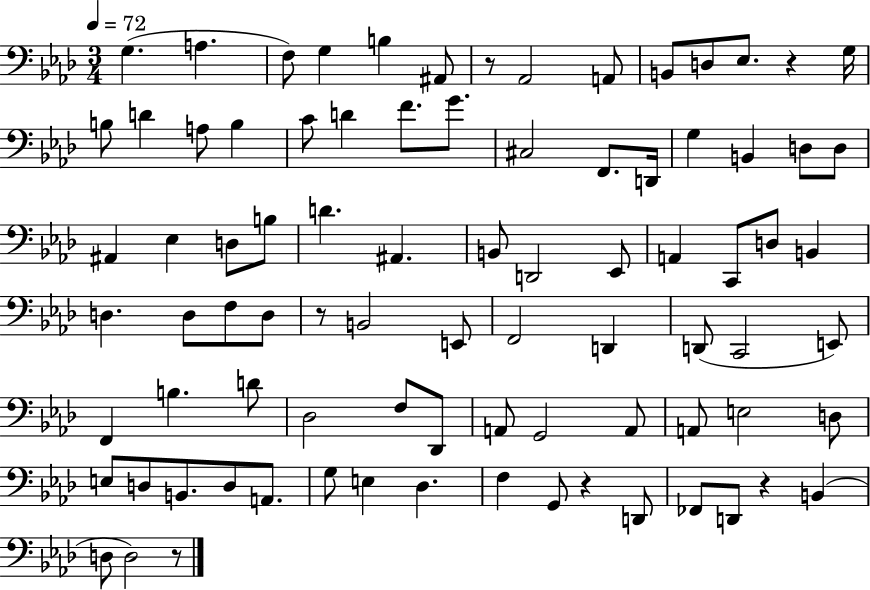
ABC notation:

X:1
T:
M:3/4
L:1/8
Q:1/4=72
K:Ab clef=bass
(G,3 =A,3 | F,) G,2 =B,2 ^A,, | z A,,4 =A,, | =B,, =D, E,3/2 z2 G,/2 |
=B, =D2 =A, =B,2 | C =D2 F3/2 G3/2 | ^C,4 F,,3/2 =D,,/2 | G,2 =B,,2 =D, =D, |
^A,,2 E,2 =D, =B, | =D3 ^A,,3 | =B,, =D,,4 E,, | =A,,2 C,, =D, =B,,2 |
=D,3 =D, F, =D, | z =B,,4 =E,, | F,,4 =D,,2 | (=D,, C,,4 =E,,) |
F,,2 =B,3 =D | D,4 F, D,, | =A,, G,,4 =A,, | =A,, =E,4 =D, |
=E, =D, =B,,3/2 =D, =A,,3/2 | G, =E,2 D,3 | F,2 G,, z2 =D,, | _F,, =D,, z2 (=B,,2 |
=D, =D,4) z |]